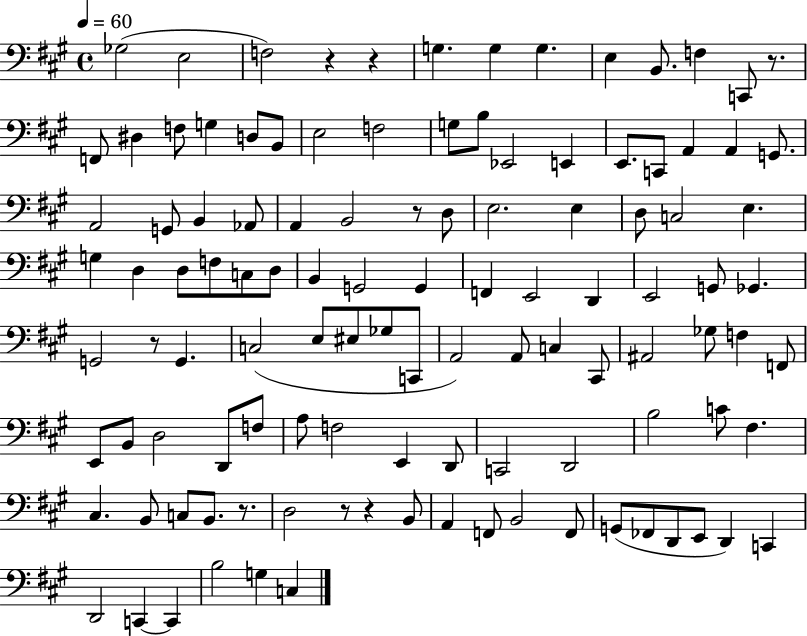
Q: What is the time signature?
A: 4/4